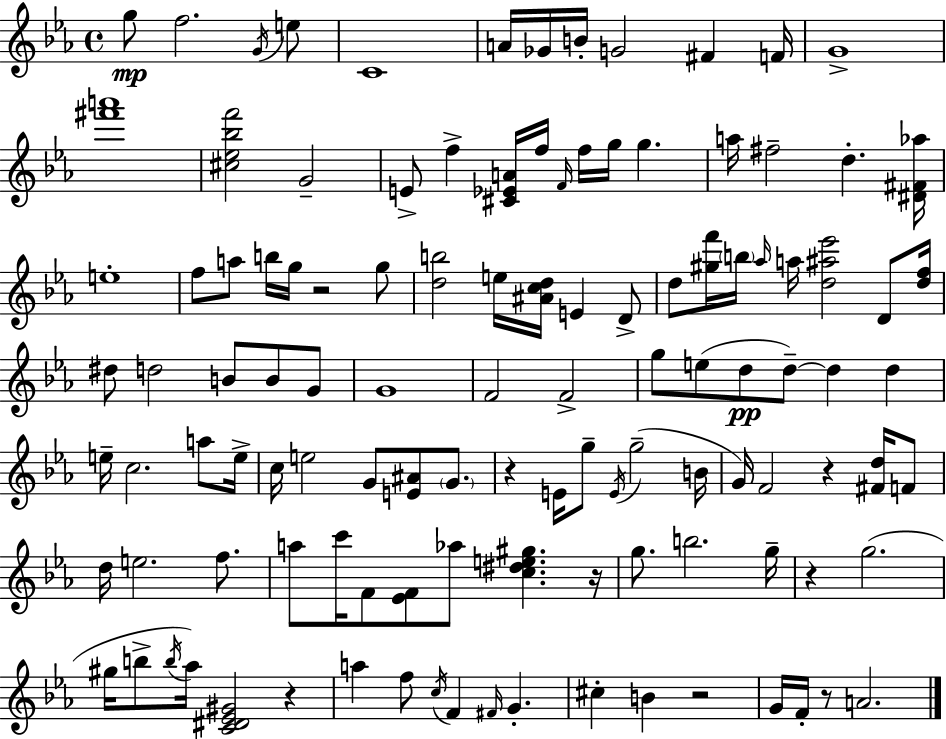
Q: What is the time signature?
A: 4/4